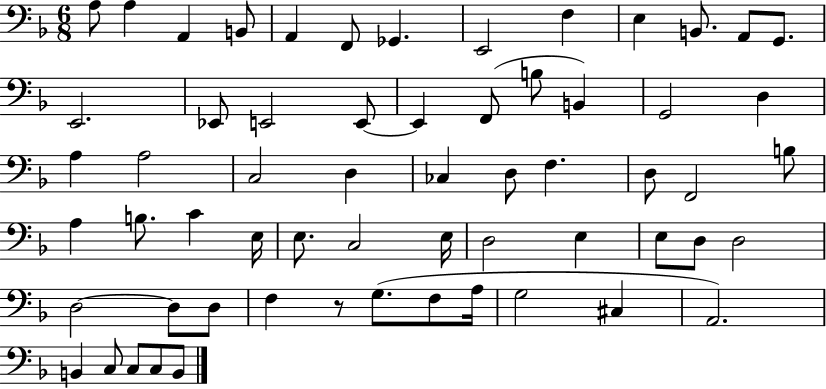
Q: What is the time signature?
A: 6/8